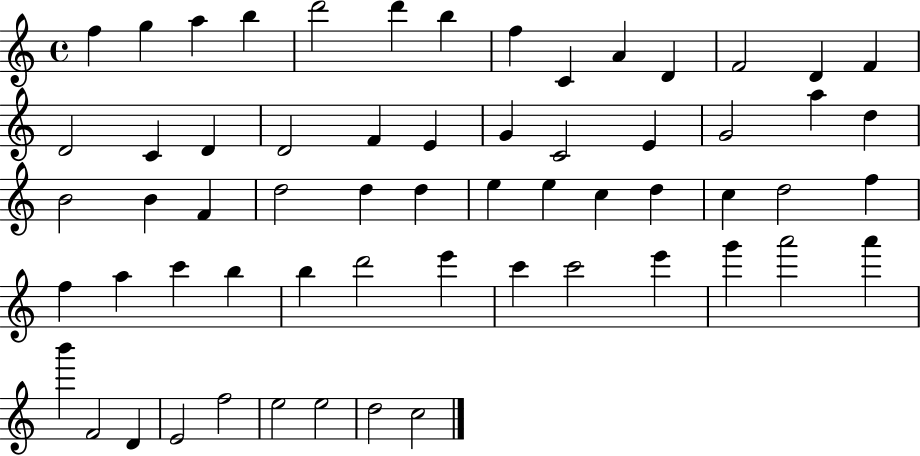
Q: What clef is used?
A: treble